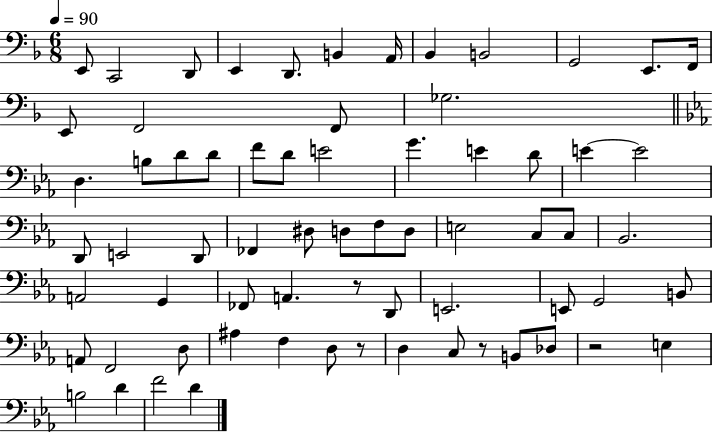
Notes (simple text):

E2/e C2/h D2/e E2/q D2/e. B2/q A2/s Bb2/q B2/h G2/h E2/e. F2/s E2/e F2/h F2/e Gb3/h. D3/q. B3/e D4/e D4/e F4/e D4/e E4/h G4/q. E4/q D4/e E4/q E4/h D2/e E2/h D2/e Fb2/q D#3/e D3/e F3/e D3/e E3/h C3/e C3/e Bb2/h. A2/h G2/q Fb2/e A2/q. R/e D2/e E2/h. E2/e G2/h B2/e A2/e F2/h D3/e A#3/q F3/q D3/e R/e D3/q C3/e R/e B2/e Db3/e R/h E3/q B3/h D4/q F4/h D4/q